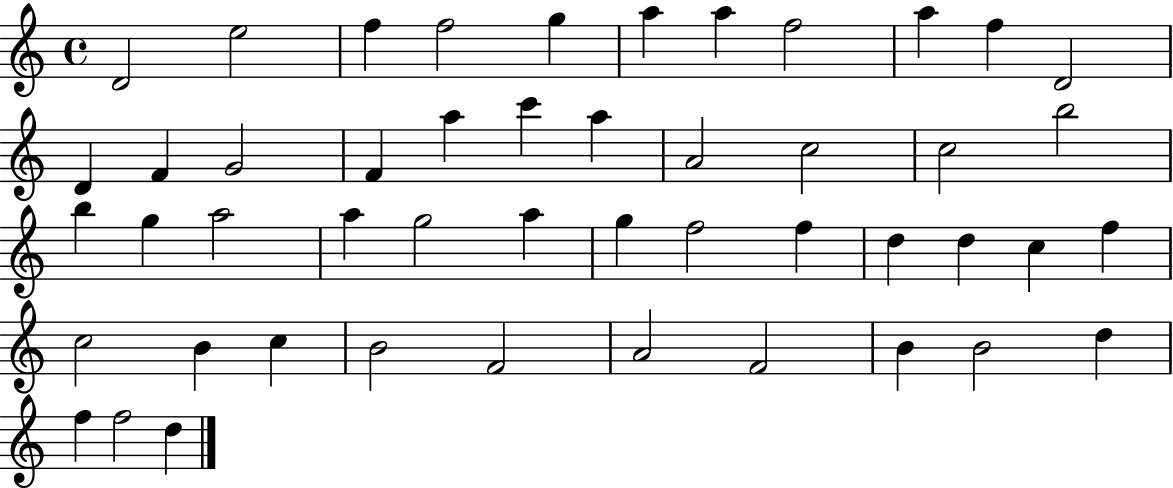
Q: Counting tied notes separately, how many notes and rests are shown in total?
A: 48